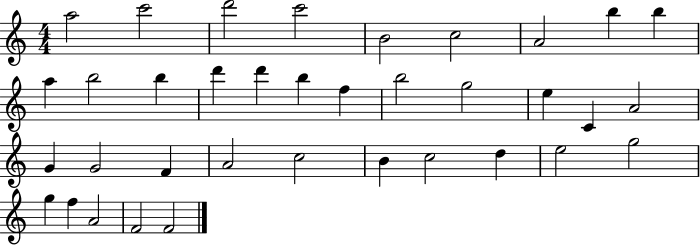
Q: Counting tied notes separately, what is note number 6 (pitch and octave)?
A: C5